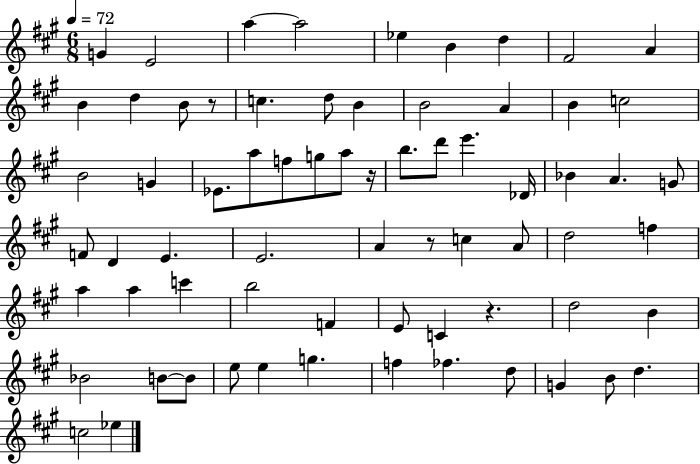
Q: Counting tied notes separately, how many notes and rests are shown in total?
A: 69